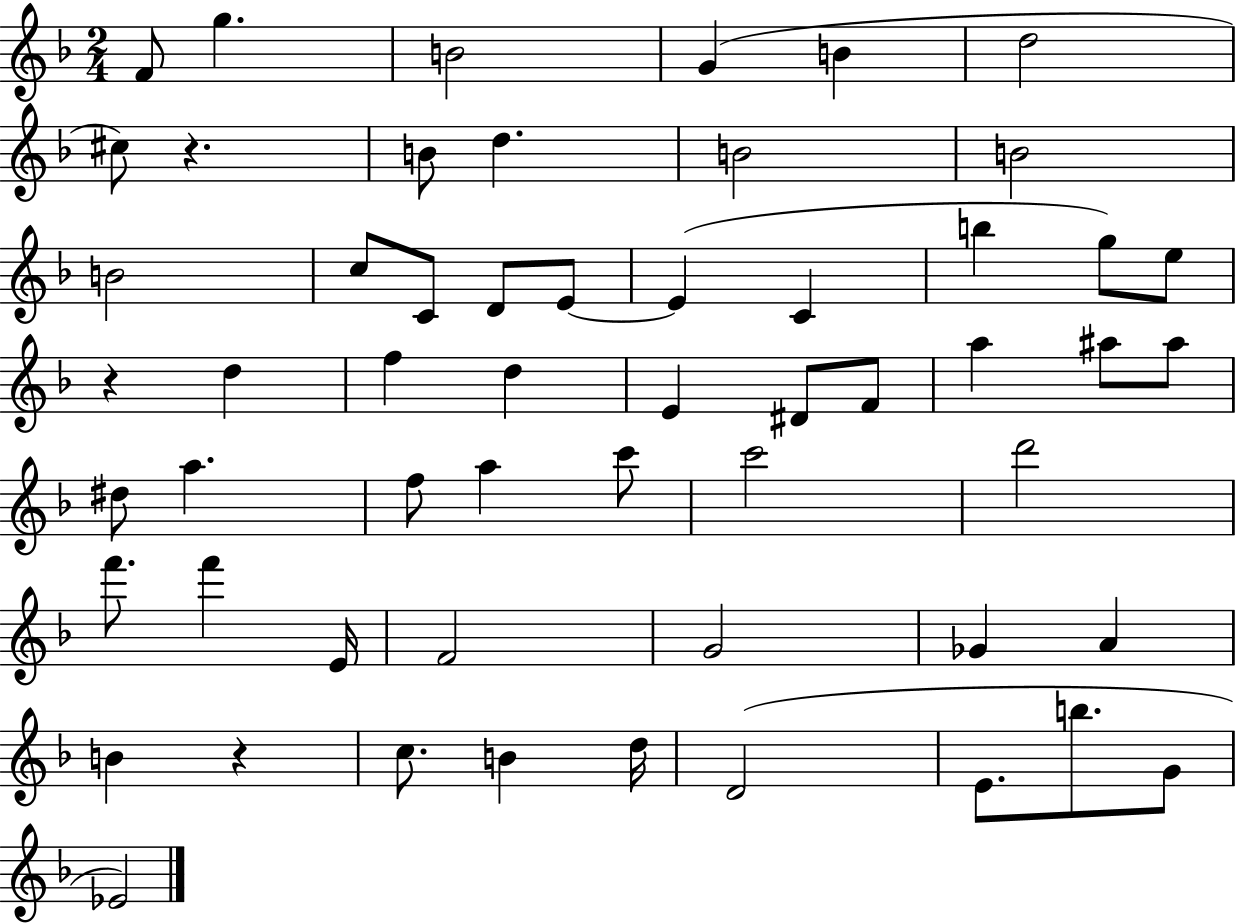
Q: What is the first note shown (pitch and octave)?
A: F4